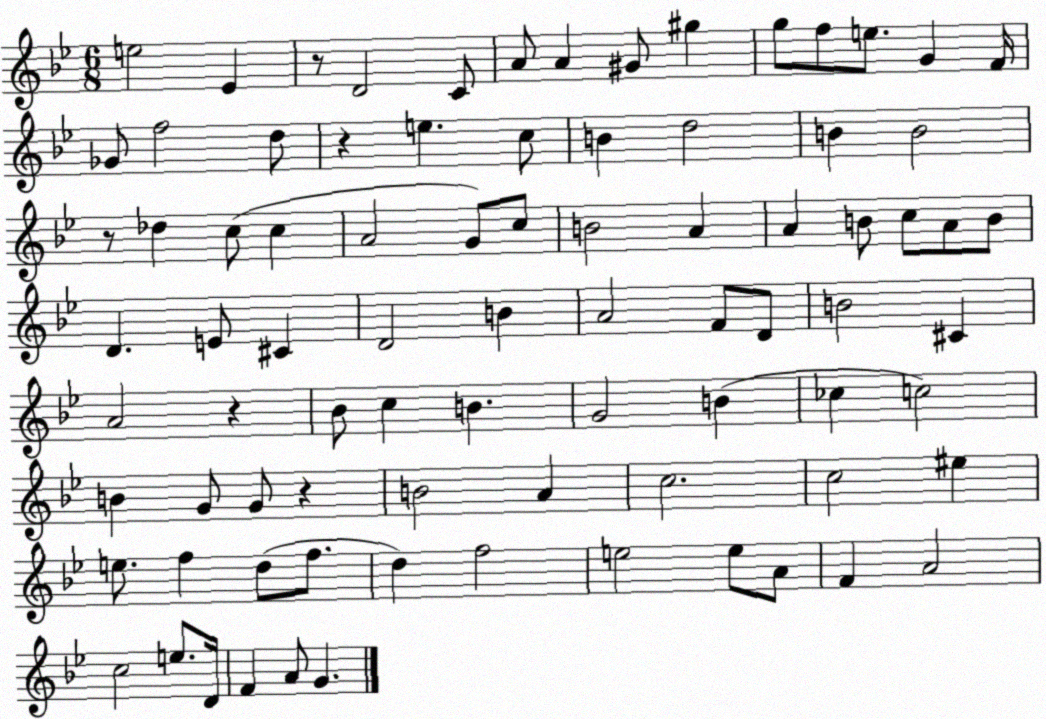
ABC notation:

X:1
T:
M:6/8
L:1/8
K:Bb
=e4 _E2 | z D4 C | A A2 ^G ^g2 | g f =e3/2 G2 F/2 |
_G f4 d | z2 =e3 c | =B2 d4 | =B2 =B4 |
z _d2 (c c2 | A4 G) c | =B4 A2 | A2 =B c A =B |
D3 =E ^C2 | D4 =B2 | A4 F D | =B4 ^C2 |
A4 z2 | B c2 =B3 | G4 (=B2 | _c2 =c4) |
=B2 G G z2 | =B4 A2 | c6 | c4 ^e2 |
=e3/2 f2 (d f3/2 | d2) f4 | =e4 =e A | F2 A4 |
c4 =e3/2 D/2 | F2 A G3 |]